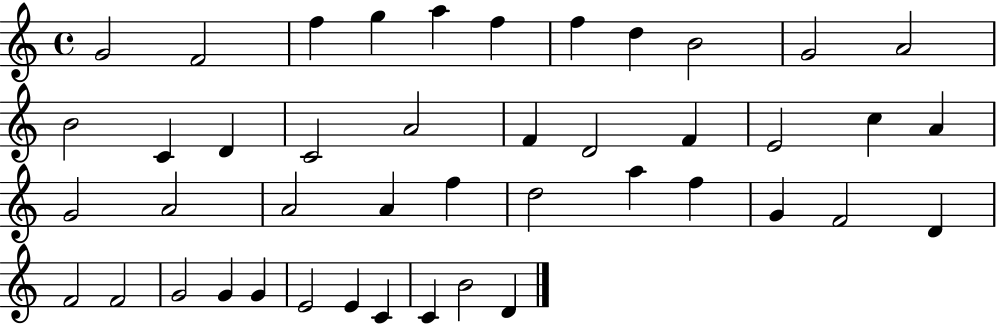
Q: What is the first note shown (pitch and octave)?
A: G4